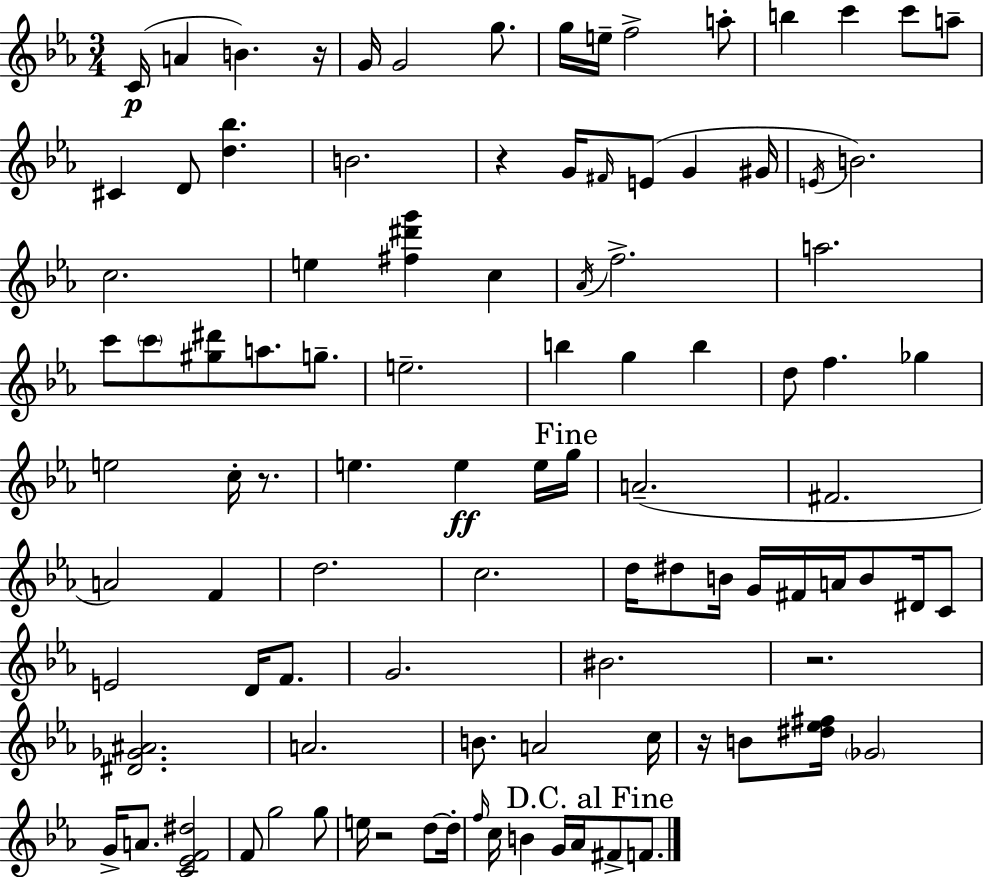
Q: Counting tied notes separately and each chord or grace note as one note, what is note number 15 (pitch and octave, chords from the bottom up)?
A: C#4